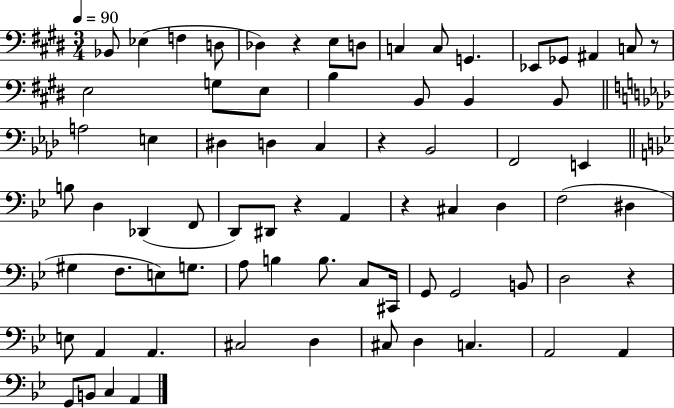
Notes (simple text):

Bb2/e Eb3/q F3/q D3/e Db3/q R/q E3/e D3/e C3/q C3/e G2/q. Eb2/e Gb2/e A#2/q C3/e R/e E3/h G3/e E3/e B3/q B2/e B2/q B2/e A3/h E3/q D#3/q D3/q C3/q R/q Bb2/h F2/h E2/q B3/e D3/q Db2/q F2/e D2/e D#2/e R/q A2/q R/q C#3/q D3/q F3/h D#3/q G#3/q F3/e. E3/e G3/e. A3/e B3/q B3/e. C3/e C#2/s G2/e G2/h B2/e D3/h R/q E3/e A2/q A2/q. C#3/h D3/q C#3/e D3/q C3/q. A2/h A2/q G2/e B2/e C3/q A2/q